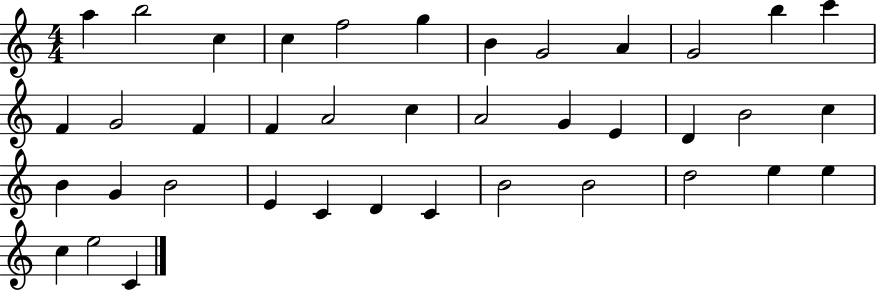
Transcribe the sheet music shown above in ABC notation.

X:1
T:
M:4/4
L:1/8
K:C
a2 b4 c2 | c2 f4 g2 | B2 G4 A2 | G4 b2 c'2 |
F2 G4 F2 | F2 A4 c2 | A4 G2 E2 | D2 B4 c2 |
B2 G2 B4 | E2 C2 D2 C2 | B4 B4 | d4 e2 e2 |
c2 e4 C2 |]